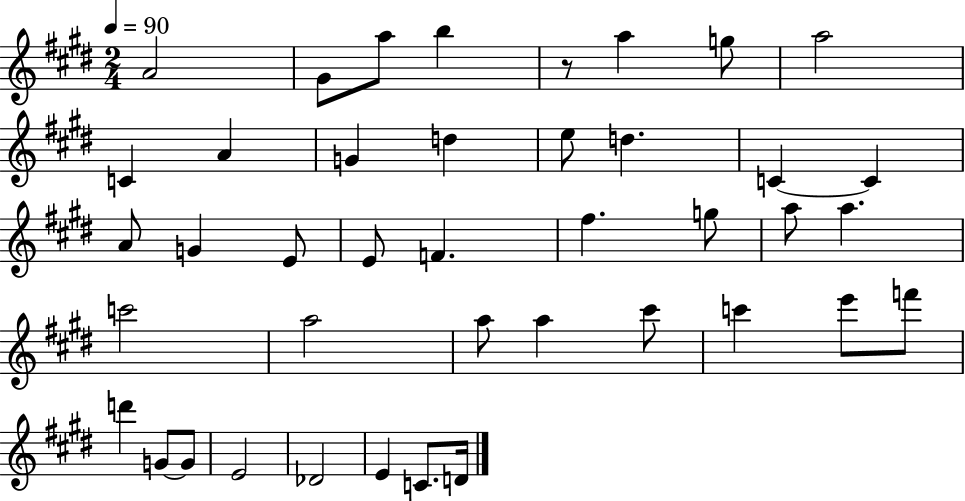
A4/h G#4/e A5/e B5/q R/e A5/q G5/e A5/h C4/q A4/q G4/q D5/q E5/e D5/q. C4/q C4/q A4/e G4/q E4/e E4/e F4/q. F#5/q. G5/e A5/e A5/q. C6/h A5/h A5/e A5/q C#6/e C6/q E6/e F6/e D6/q G4/e G4/e E4/h Db4/h E4/q C4/e. D4/s